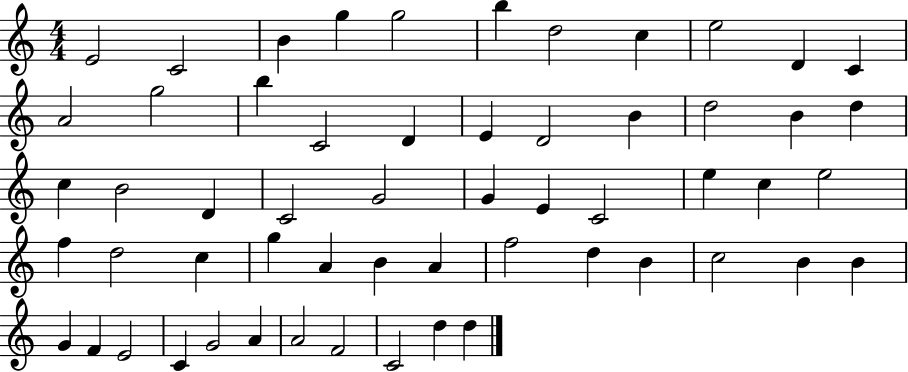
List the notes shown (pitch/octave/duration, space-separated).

E4/h C4/h B4/q G5/q G5/h B5/q D5/h C5/q E5/h D4/q C4/q A4/h G5/h B5/q C4/h D4/q E4/q D4/h B4/q D5/h B4/q D5/q C5/q B4/h D4/q C4/h G4/h G4/q E4/q C4/h E5/q C5/q E5/h F5/q D5/h C5/q G5/q A4/q B4/q A4/q F5/h D5/q B4/q C5/h B4/q B4/q G4/q F4/q E4/h C4/q G4/h A4/q A4/h F4/h C4/h D5/q D5/q